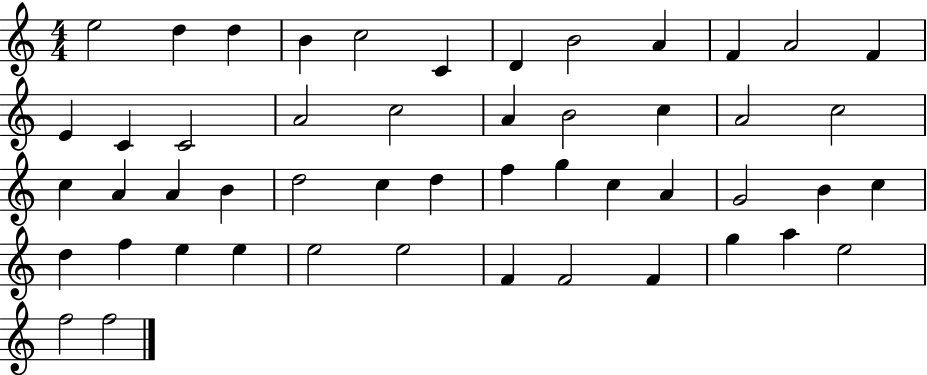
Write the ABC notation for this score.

X:1
T:
M:4/4
L:1/8
K:C
e4 d2 d2 | B2 c4 C2 | D2 B4 A2 | F2 A4 F2 |
E2 C2 C4 | A4 c4 | A2 B4 c2 | A4 c4 |
c2 A2 A2 B2 | d4 c2 d2 | f2 g2 c2 A2 | G4 B2 c2 |
d2 f2 e2 e2 | e4 e4 | F2 F4 F2 | g2 a2 e4 |
f4 f4 |]